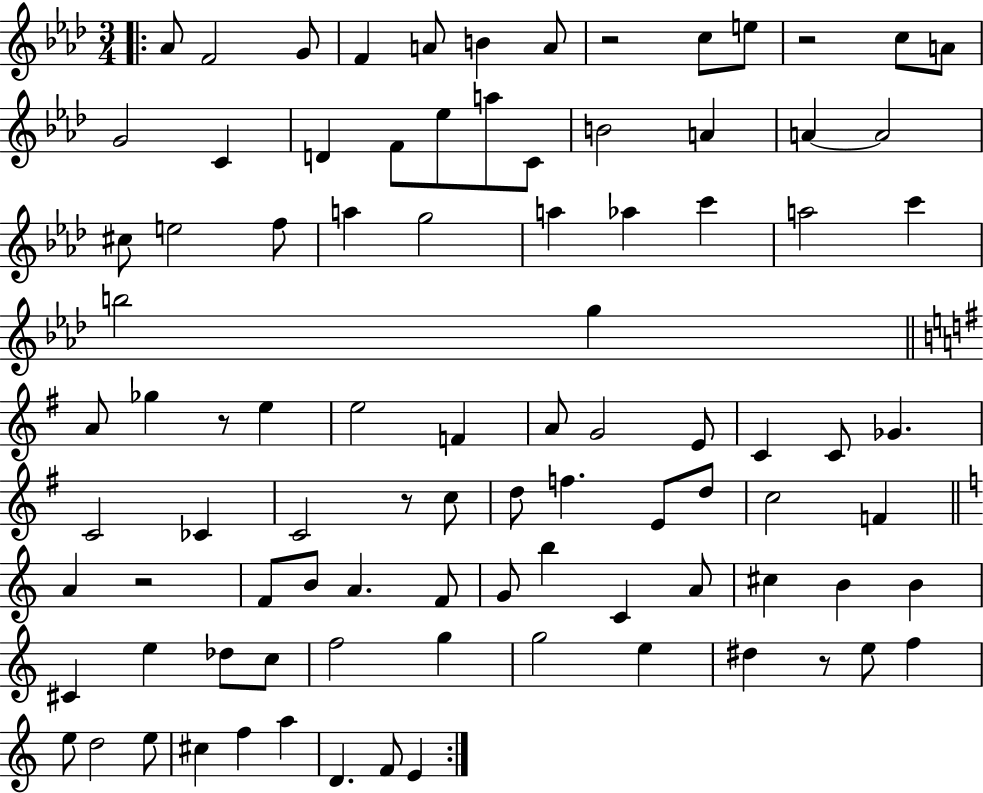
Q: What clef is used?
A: treble